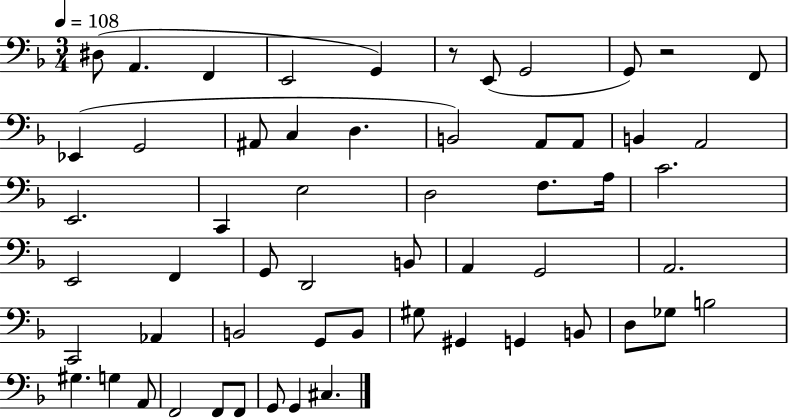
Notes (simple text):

D#3/e A2/q. F2/q E2/h G2/q R/e E2/e G2/h G2/e R/h F2/e Eb2/q G2/h A#2/e C3/q D3/q. B2/h A2/e A2/e B2/q A2/h E2/h. C2/q E3/h D3/h F3/e. A3/s C4/h. E2/h F2/q G2/e D2/h B2/e A2/q G2/h A2/h. C2/h Ab2/q B2/h G2/e B2/e G#3/e G#2/q G2/q B2/e D3/e Gb3/e B3/h G#3/q. G3/q A2/e F2/h F2/e F2/e G2/e G2/q C#3/q.